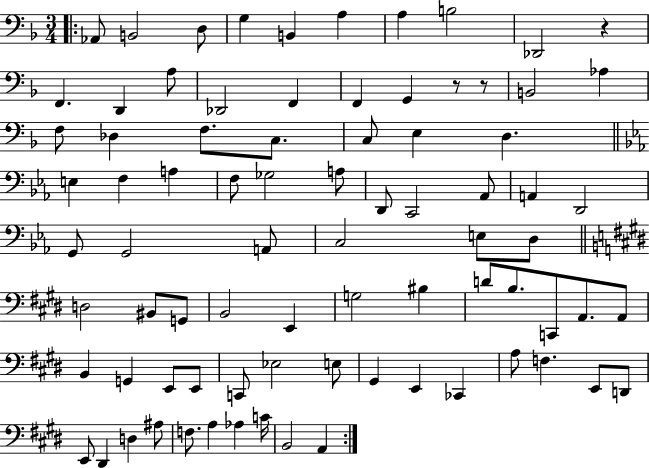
X:1
T:
M:3/4
L:1/8
K:F clef=bass
|: _A,, =B,,4 D, | G,2 =B,,2 A,2 | A,2 =B,4 | _D,,4 z2 |
F,,3 D,,2 A, | _D,,4 F,,2 | F,,2 G,,2 z z | =B,,4 _A,2 |
F, _D,2 F,3/2 C,3/2 | C, E,2 D,3 ||
K:Cm clef=bass
=E,2 F,2 =A,2 | F, _G,4 =A, | D,, C,,4 A,, | =A,,2 D,,4 |
G,, G,,4 =A,, | C,4 =E, D, ||
K:E clef=bass
=D,4 ^B,, =G,, | B,,4 E,,2 | =G,4 ^B,2 | =D B,3/2 =C,, A,,3/2 A,, |
B,,2 =G,,2 E,, E,, | =C,, _E,4 =E, | G,,2 E,,2 _C,,2 | A, =F,3 E,, =D,, |
E,, D,,2 =D,2 ^A, | =F,3/2 A,2 _A,2 =C/2 | B,,4 A,,2 :|